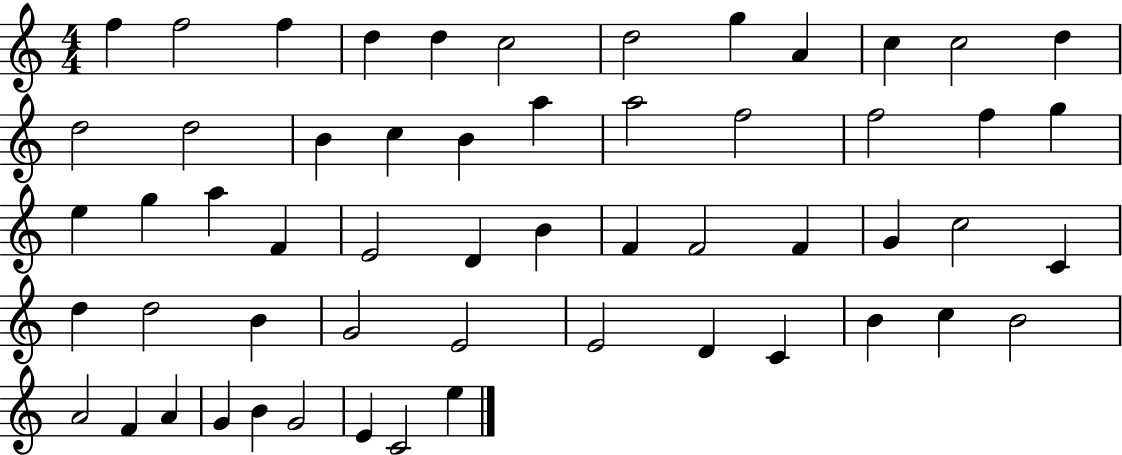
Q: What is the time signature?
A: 4/4